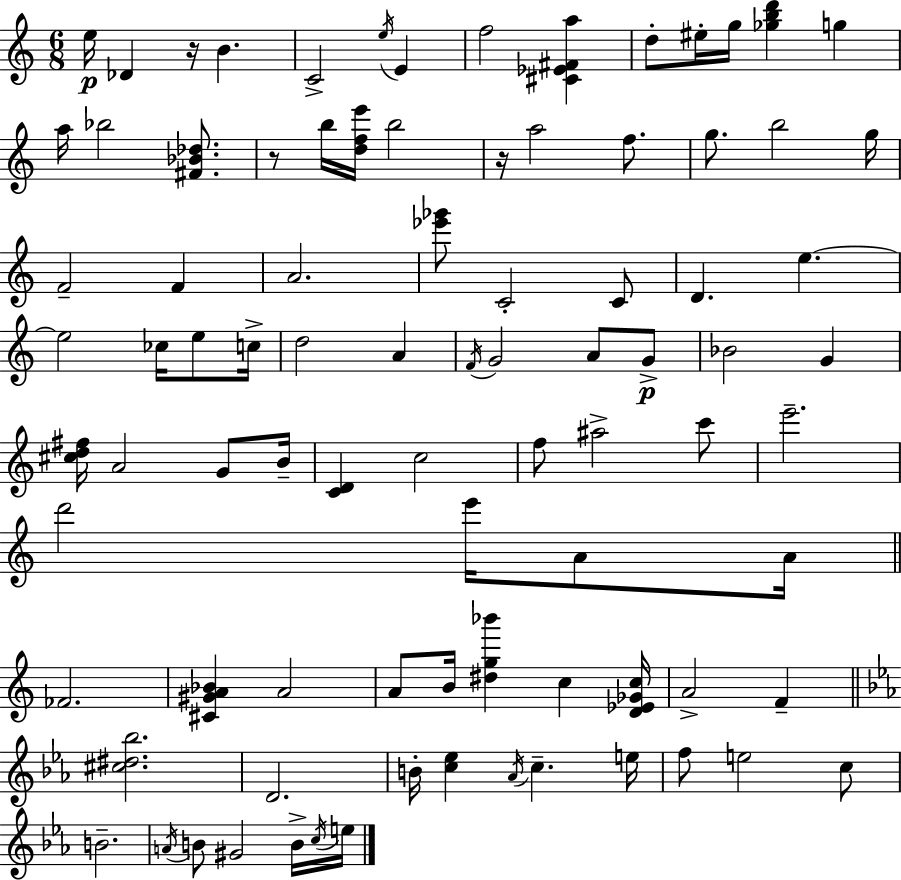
{
  \clef treble
  \numericTimeSignature
  \time 6/8
  \key c \major
  e''16\p des'4 r16 b'4. | c'2-> \acciaccatura { e''16 } e'4 | f''2 <cis' ees' fis' a''>4 | d''8-. eis''16-. g''16 <ges'' b'' d'''>4 g''4 | \break a''16 bes''2 <fis' bes' des''>8. | r8 b''16 <d'' f'' e'''>16 b''2 | r16 a''2 f''8. | g''8. b''2 g''16 | \break f'2-- f'4 | a'2. | <ees''' ges'''>8 c'2-. c'8 | d'4. e''4.~ | \break e''2 ces''16 e''8 c''16-> | d''2 a'4 | \acciaccatura { f'16 } g'2 a'8 g'8->\p | bes'2 g'4 | \break <cis'' d'' fis''>16 a'2 g'8 b'16-- | <c' d'>4 c''2 | f''8 ais''2-> c'''8 | e'''2.-- | \break d'''2 e'''16 a'8 a'16 | \bar "||" \break \key c \major fes'2. | <cis' gis' a' bes'>4 a'2 | a'8 b'16 <dis'' g'' bes'''>4 c''4 <d' ees' ges' c''>16 | a'2-> f'4-- | \break \bar "||" \break \key ees \major <cis'' dis'' bes''>2. | d'2. | b'16-. <c'' ees''>4 \acciaccatura { aes'16 } c''4.-- e''16 | f''8 e''2 c''8 | \break b'2.-- | \acciaccatura { a'16 } b'8 gis'2 b'16-> \acciaccatura { c''16 } e''16 | \bar "|."
}